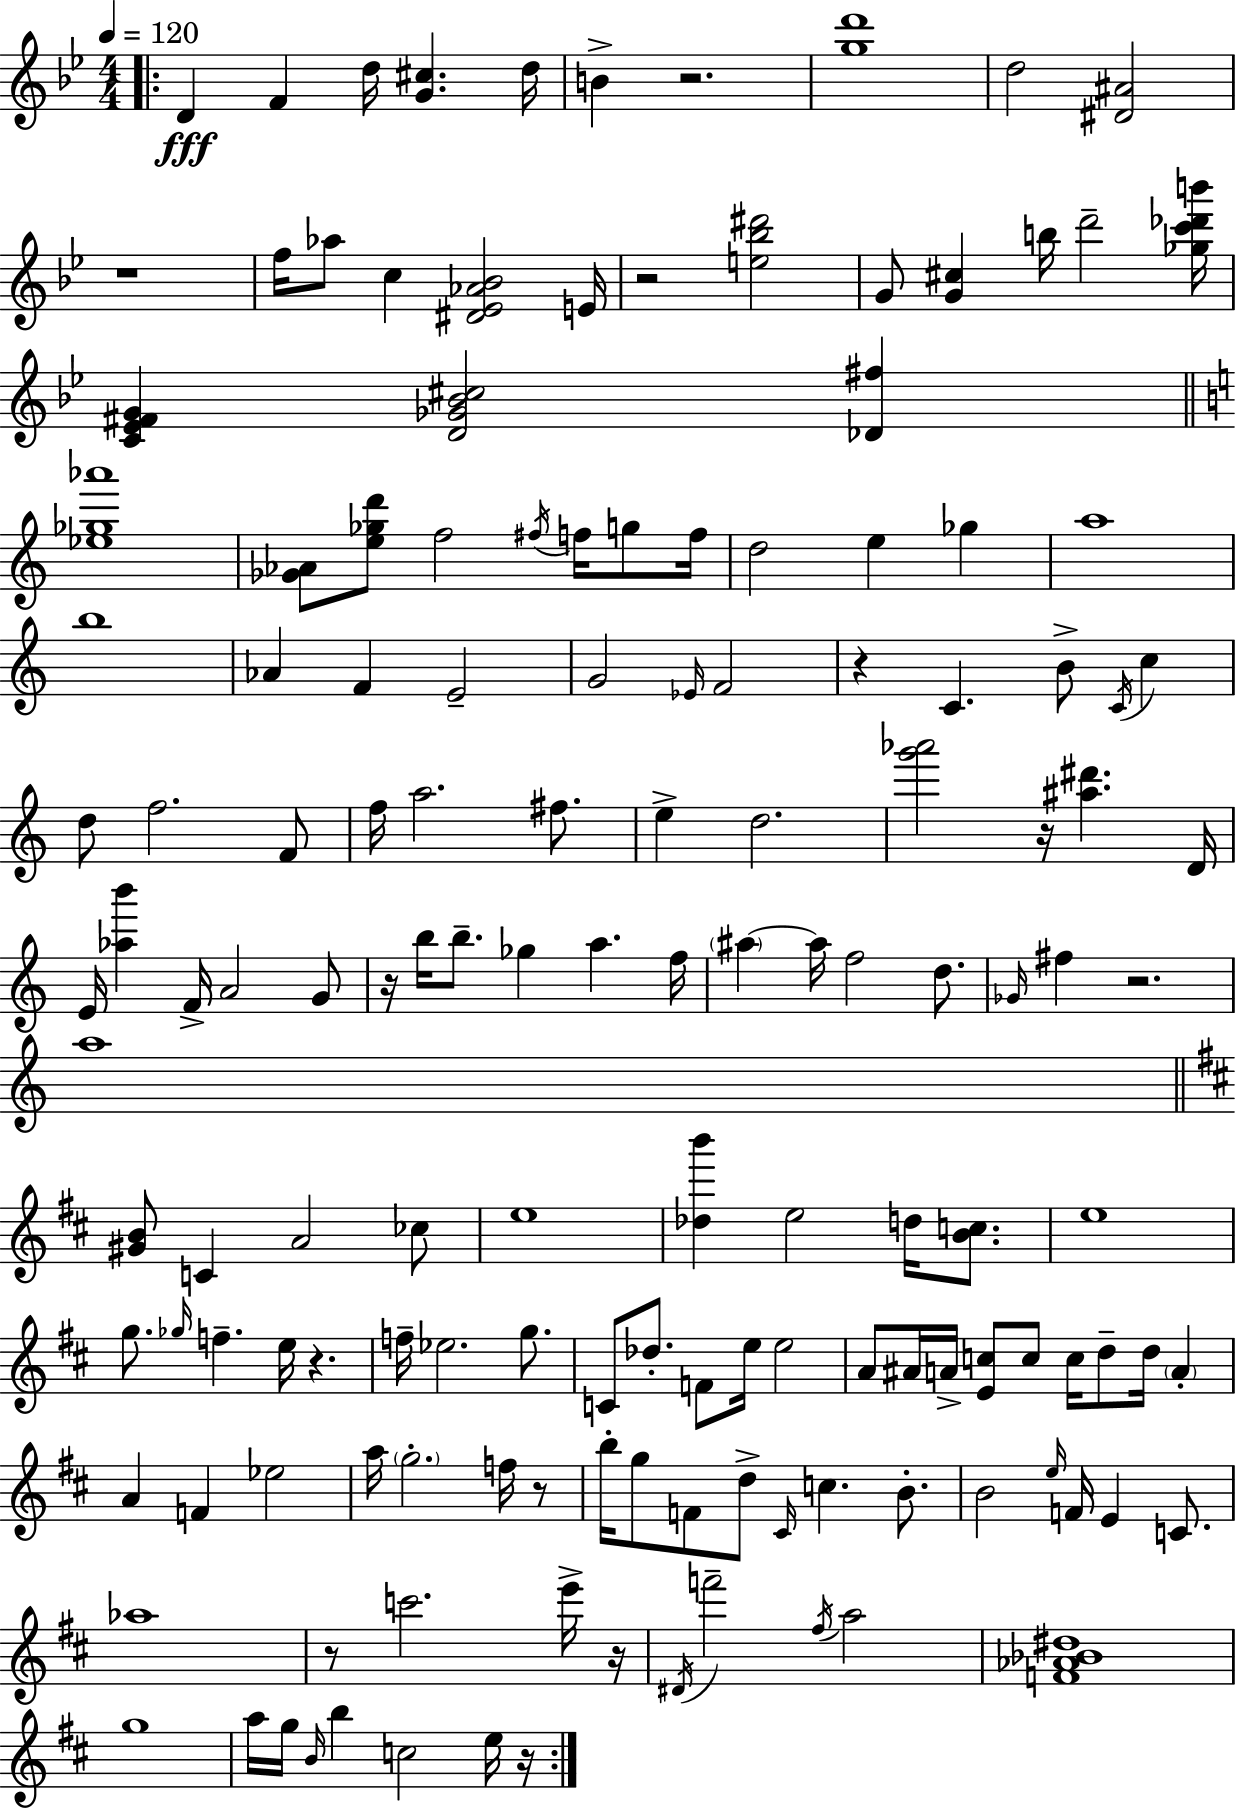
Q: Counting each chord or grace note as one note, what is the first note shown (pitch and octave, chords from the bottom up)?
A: D4